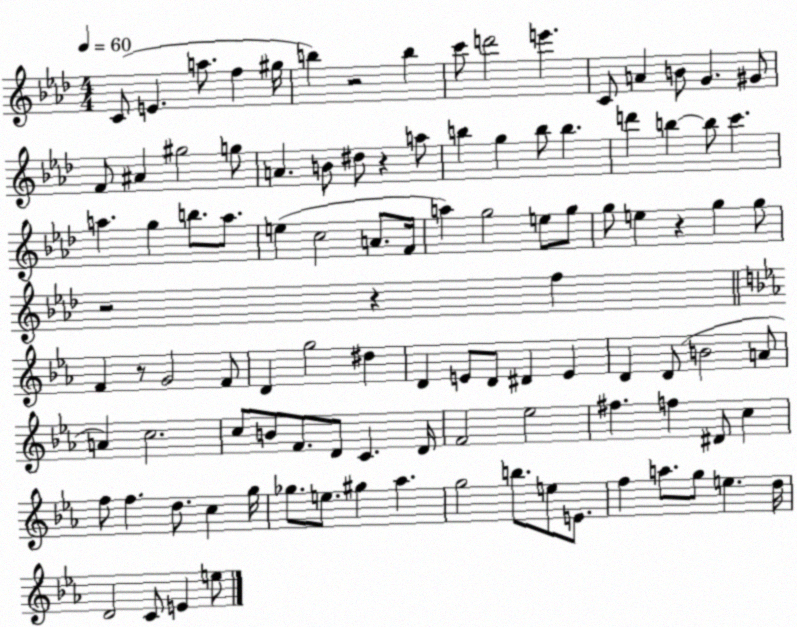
X:1
T:
M:4/4
L:1/8
Q:1/4=60
K:Ab
(C =E3 =a3/2 f2 ^g/2 | =b2) z4 =b2 | c' =d'4 =e'3 | C =A2 =B G3 ^G |
F ^A2 ^g4 =g | =A3 =B ^d z2 =a | =b2 g2 =b =b3 | =d'2 =b2- =b c'3 |
=a3 g2 =b3/2 =a3/2 | (=e2 c4 =A3/2 F/2 | =a2) g4 =e g | g =e2 z2 g2 g |
z4 z2 f2 ||
K:Eb
F2 z G4 F | D2 g4 ^d2 | D2 =E D ^D2 =E2 | D2 (D =B4 =A |
=A2) c6 | c =B F3/2 D C3 D/2 | F4 e4 | ^f3 =f2 ^D c2 |
f f3 d3/2 c2 g/2 | _g3/2 =e3/2 ^g2 a3 | g4 =b3/2 =e =E3/2 | f2 =a3/2 g =e3 d/2 |
D4 C =E2 =e |]